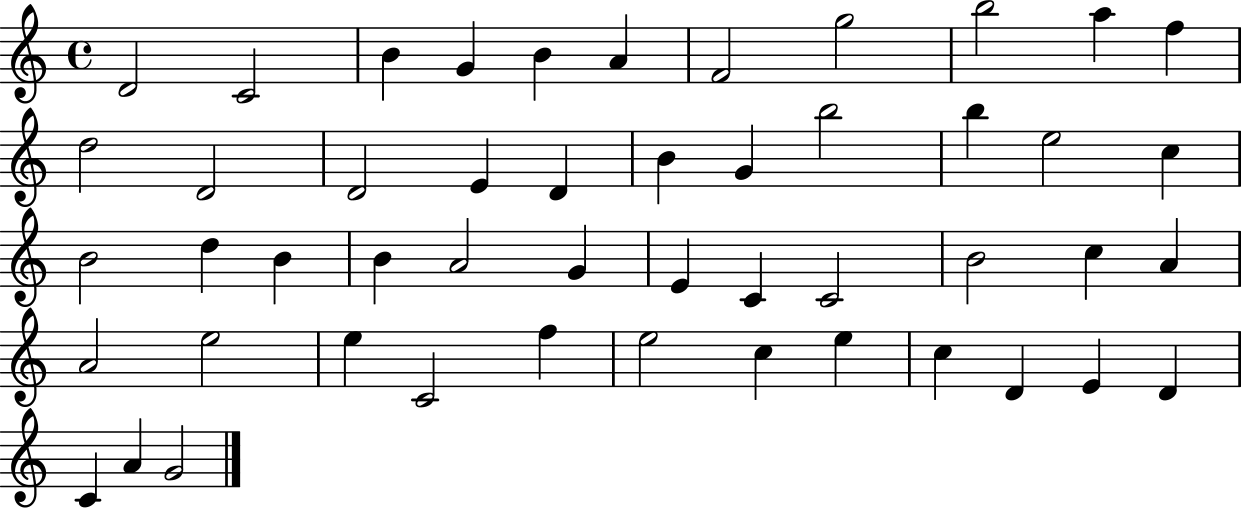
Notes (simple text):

D4/h C4/h B4/q G4/q B4/q A4/q F4/h G5/h B5/h A5/q F5/q D5/h D4/h D4/h E4/q D4/q B4/q G4/q B5/h B5/q E5/h C5/q B4/h D5/q B4/q B4/q A4/h G4/q E4/q C4/q C4/h B4/h C5/q A4/q A4/h E5/h E5/q C4/h F5/q E5/h C5/q E5/q C5/q D4/q E4/q D4/q C4/q A4/q G4/h